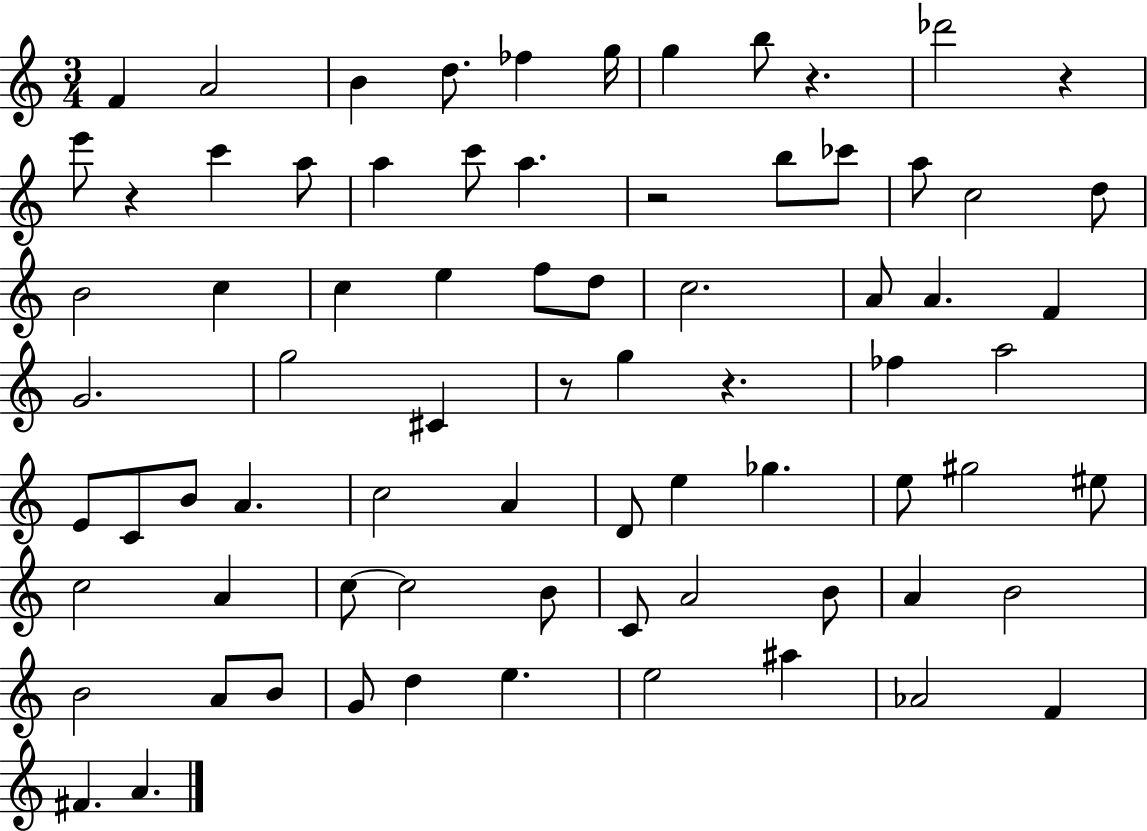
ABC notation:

X:1
T:
M:3/4
L:1/8
K:C
F2 A4 | B2 d3/2 _f2 g/2 | g2 b z3 | _d'4 z2 |
e' z2 c'2 a | a2 c' a3 | z4 b _c' | a c4 d |
B4 c2 | c2 e2 f d | c6 | A A3 F2 |
G6 | g4 ^C2 | z g2 z3 | _f2 a4 |
E C B A3 | c4 A2 | D e2 _g3 | e ^g4 ^e |
c4 A2 | c- c4 B | C A4 B | A2 B4 |
B4 A B | G d2 e3 | e4 ^a2 | _A4 F2 |
^F3 A3 |]